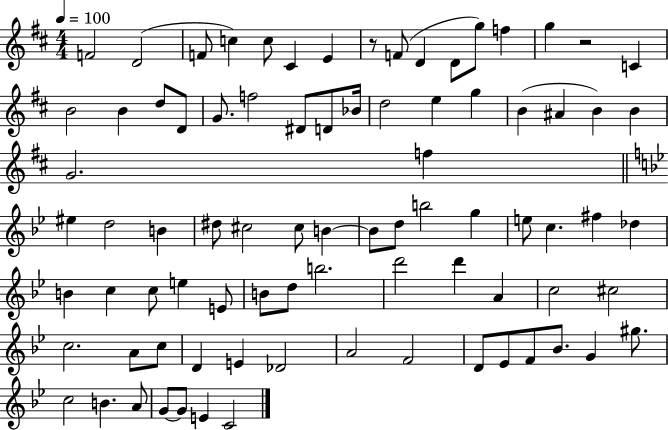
{
  \clef treble
  \numericTimeSignature
  \time 4/4
  \key d \major
  \tempo 4 = 100
  f'2 d'2( | f'8 c''4) c''8 cis'4 e'4 | r8 f'8( d'4 d'8 g''8) f''4 | g''4 r2 c'4 | \break b'2 b'4 d''8 d'8 | g'8. f''2 dis'8 d'8 bes'16 | d''2 e''4 g''4 | b'4( ais'4 b'4) b'4 | \break g'2. f''4 | \bar "||" \break \key g \minor eis''4 d''2 b'4 | dis''8 cis''2 cis''8 b'4~ | b'8 d''8 b''2 g''4 | e''8 c''4. fis''4 des''4 | \break b'4 c''4 c''8 e''4 e'8 | b'8 d''8 b''2. | d'''2 d'''4 a'4 | c''2 cis''2 | \break c''2. a'8 c''8 | d'4 e'4 des'2 | a'2 f'2 | d'8 ees'8 f'8 bes'8. g'4 gis''8. | \break c''2 b'4. a'8 | g'8~ g'8 e'4 c'2 | \bar "|."
}